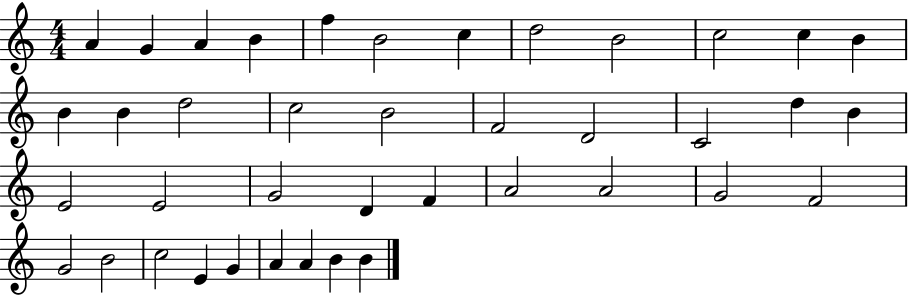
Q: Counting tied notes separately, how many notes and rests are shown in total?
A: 40